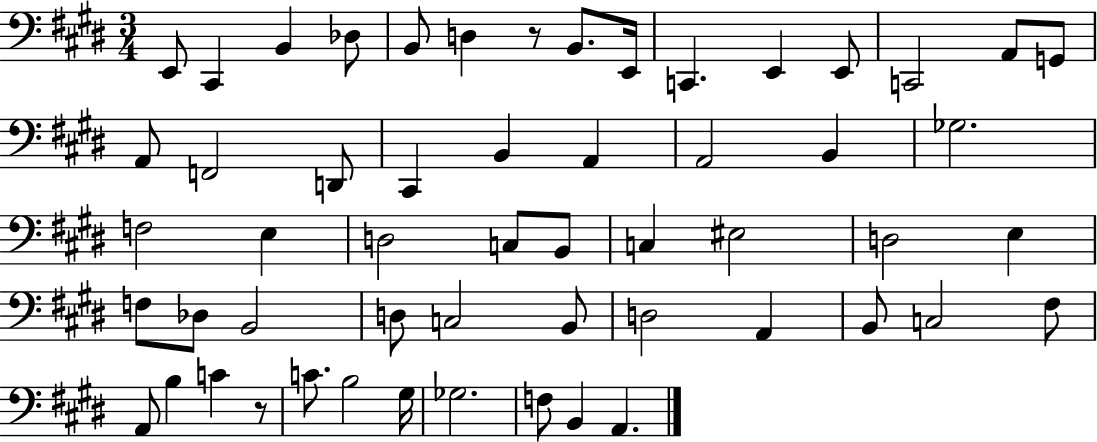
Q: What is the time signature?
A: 3/4